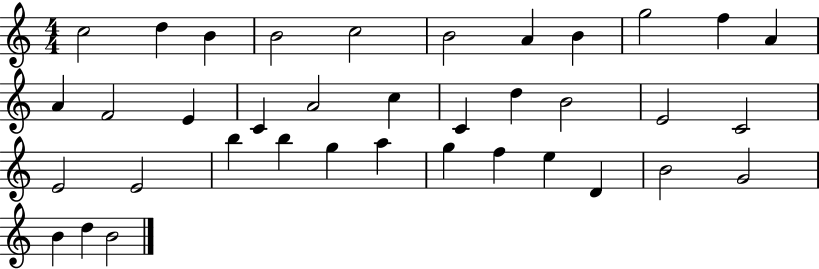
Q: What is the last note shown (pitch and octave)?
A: B4